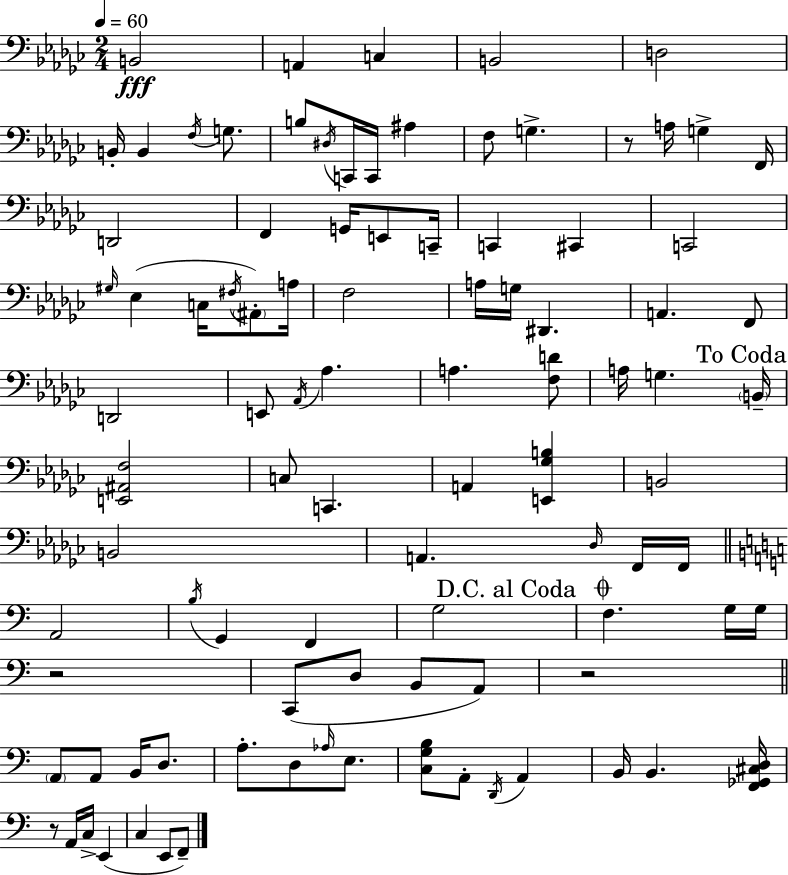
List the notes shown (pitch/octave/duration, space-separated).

B2/h A2/q C3/q B2/h D3/h B2/s B2/q {F3/s} G3/e. B3/e {D#3/s} C2/s C2/s A#3/q F3/e G3/q. R/e A3/s G3/q F2/s D2/h F2/q G2/s E2/e C2/s C2/q C#2/q C2/h {G#3/s} Eb3/q C3/s {F#3/s} A#2/e A3/s F3/h A3/s G3/s D#2/q. A2/q. F2/e D2/h E2/e {Ab2/s} Ab3/q. A3/q. [F3,D4]/e A3/s G3/q. B2/s [E2,A#2,F3]/h C3/e C2/q. A2/q [E2,Gb3,B3]/q B2/h B2/h A2/q. {Db3/s} F2/s F2/s A2/h {B3/s} G2/q F2/q G3/h F3/q. G3/s G3/s R/h C2/e D3/e B2/e A2/e R/h A2/e A2/e B2/s D3/e. A3/e. D3/e {Ab3/s} E3/e. [C3,G3,B3]/e A2/e {D2/s} A2/q B2/s B2/q. [F2,Gb2,C#3,D3]/s R/e A2/s C3/s E2/q C3/q E2/e F2/e